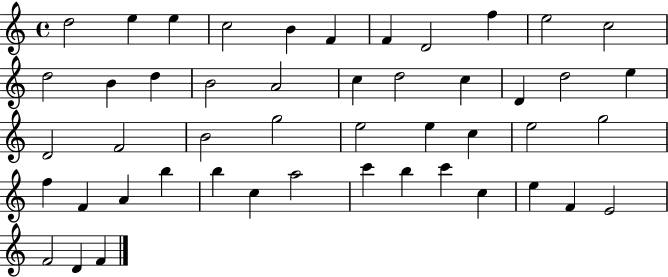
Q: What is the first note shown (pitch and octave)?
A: D5